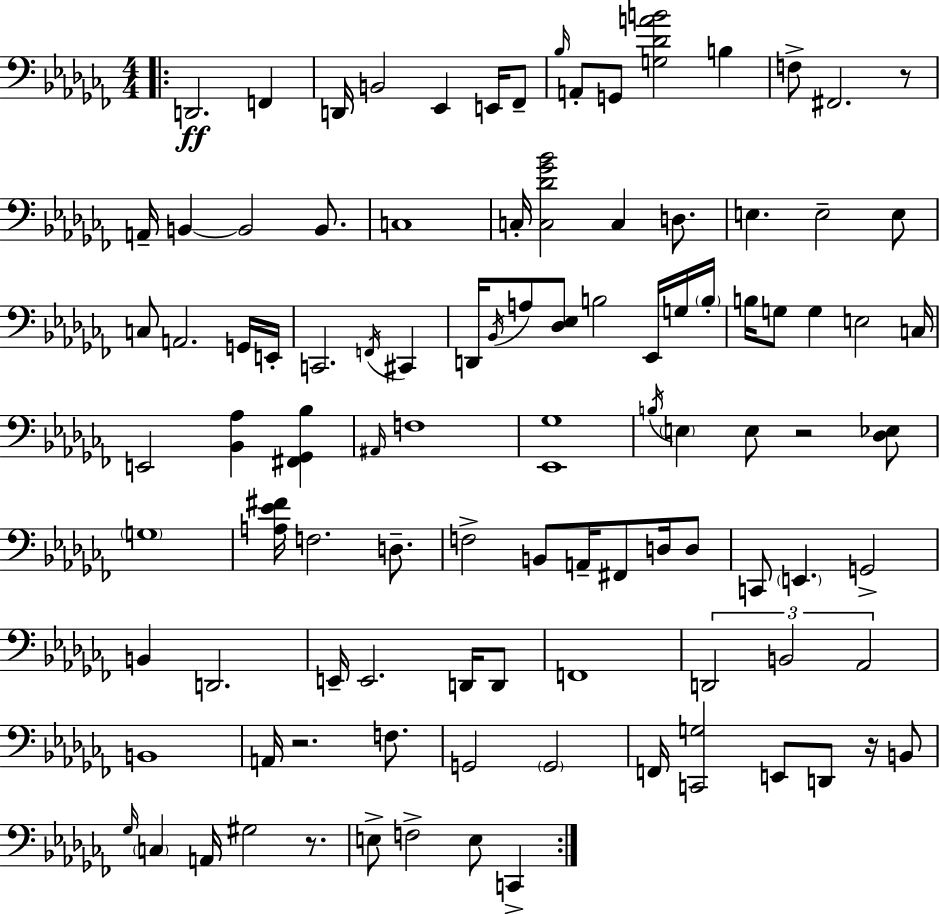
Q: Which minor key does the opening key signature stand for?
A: Ab minor